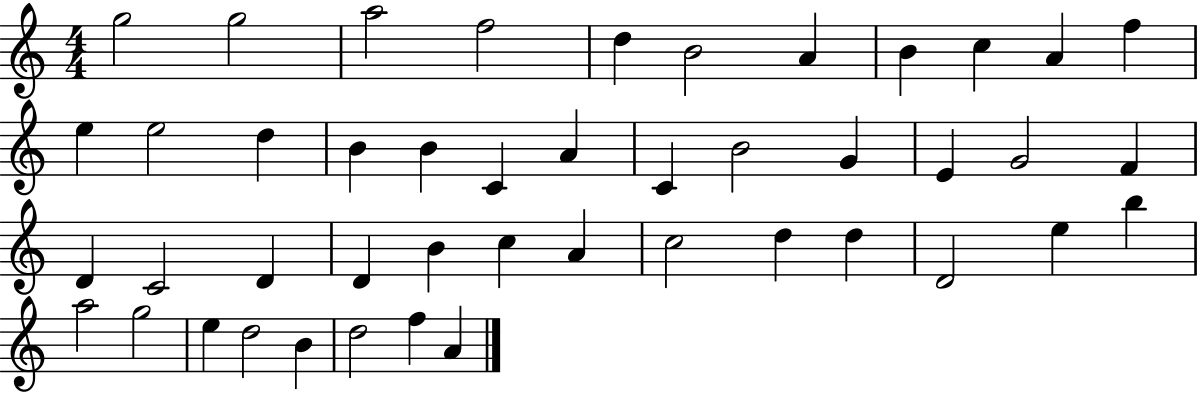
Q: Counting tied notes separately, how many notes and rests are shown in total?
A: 45